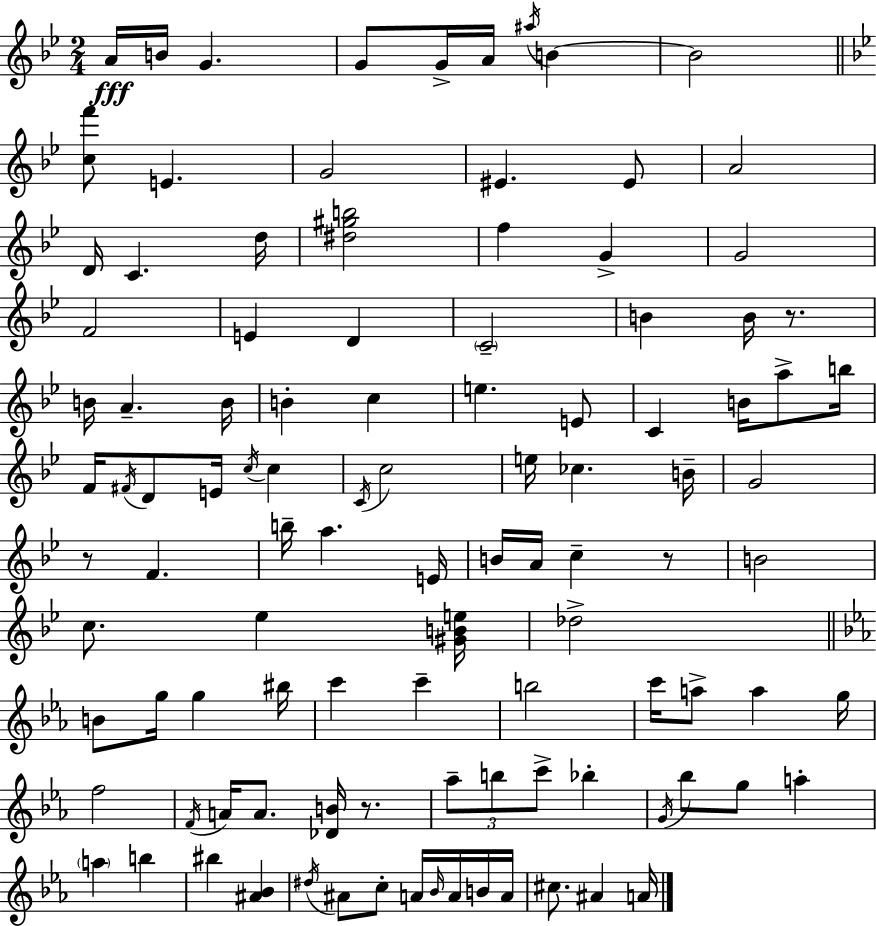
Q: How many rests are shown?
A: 4